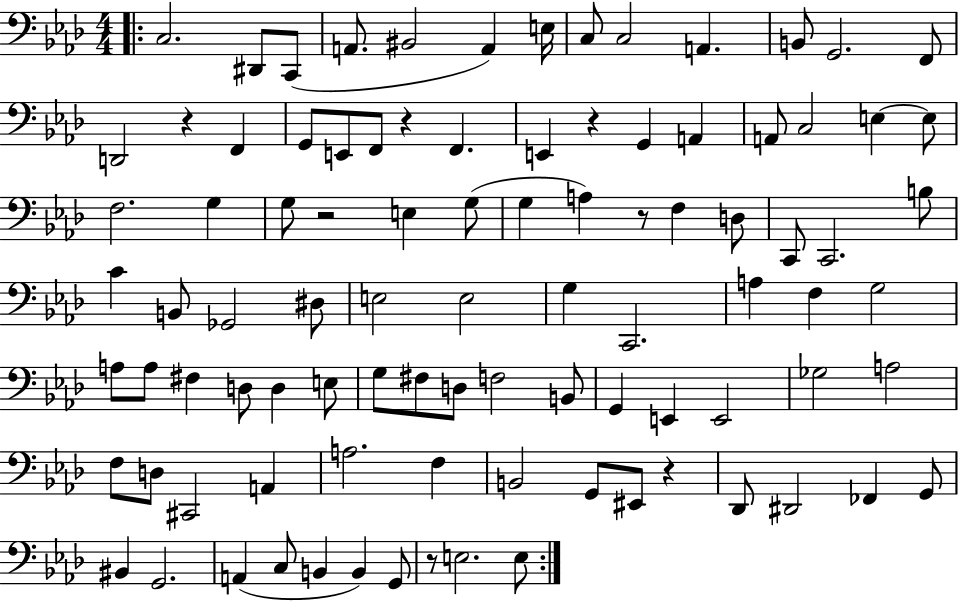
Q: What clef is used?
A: bass